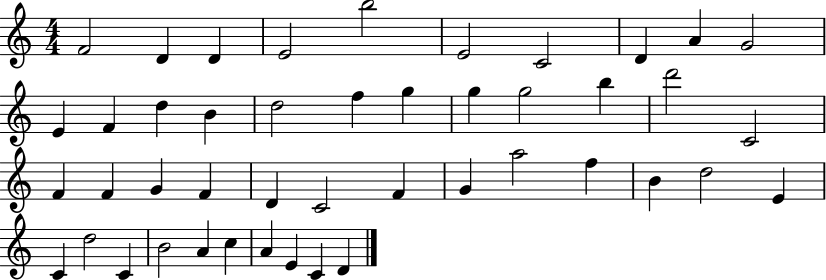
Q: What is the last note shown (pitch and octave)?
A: D4